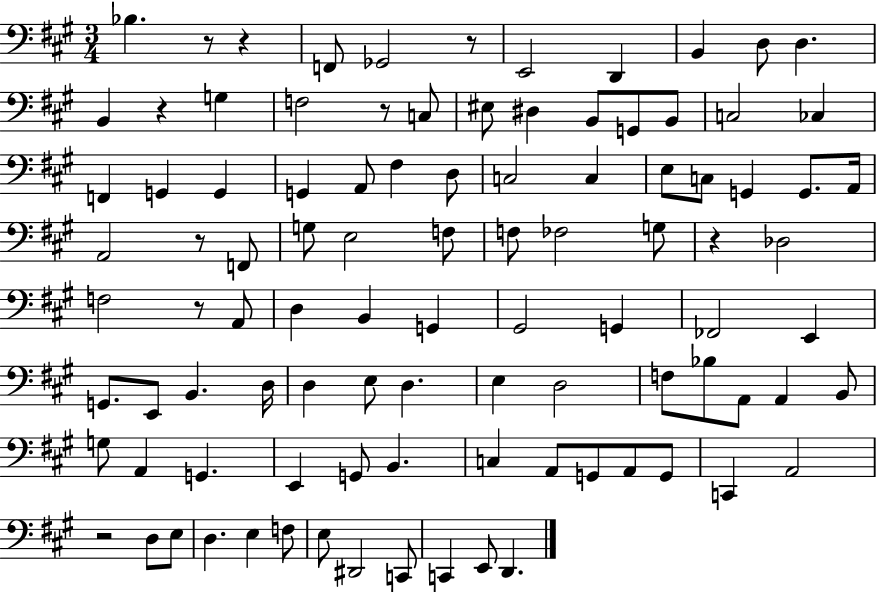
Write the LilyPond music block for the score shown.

{
  \clef bass
  \numericTimeSignature
  \time 3/4
  \key a \major
  bes4. r8 r4 | f,8 ges,2 r8 | e,2 d,4 | b,4 d8 d4. | \break b,4 r4 g4 | f2 r8 c8 | eis8 dis4 b,8 g,8 b,8 | c2 ces4 | \break f,4 g,4 g,4 | g,4 a,8 fis4 d8 | c2 c4 | e8 c8 g,4 g,8. a,16 | \break a,2 r8 f,8 | g8 e2 f8 | f8 fes2 g8 | r4 des2 | \break f2 r8 a,8 | d4 b,4 g,4 | gis,2 g,4 | fes,2 e,4 | \break g,8. e,8 b,4. d16 | d4 e8 d4. | e4 d2 | f8 bes8 a,8 a,4 b,8 | \break g8 a,4 g,4. | e,4 g,8 b,4. | c4 a,8 g,8 a,8 g,8 | c,4 a,2 | \break r2 d8 e8 | d4. e4 f8 | e8 dis,2 c,8 | c,4 e,8 d,4. | \break \bar "|."
}